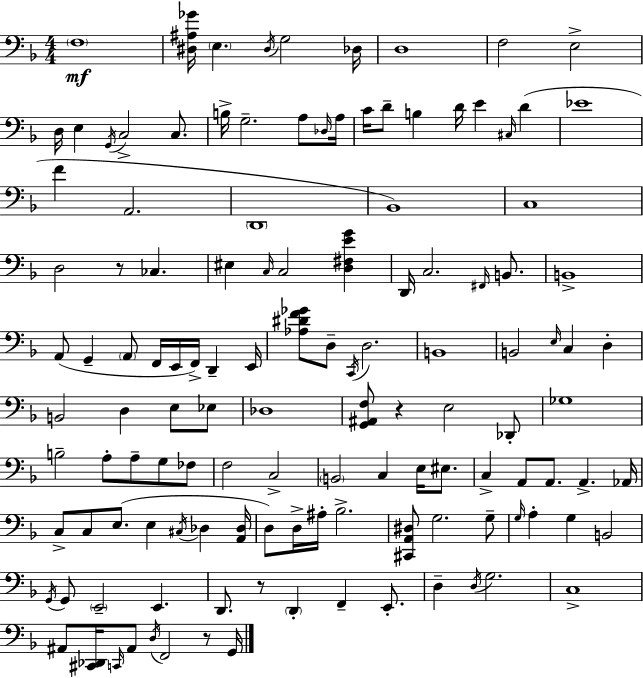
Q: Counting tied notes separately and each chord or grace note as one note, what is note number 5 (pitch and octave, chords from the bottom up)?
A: G3